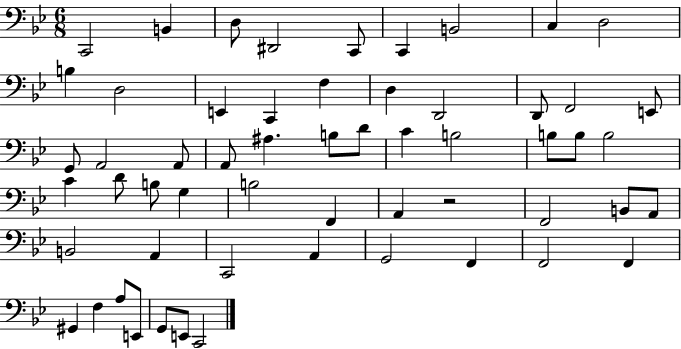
C2/h B2/q D3/e D#2/h C2/e C2/q B2/h C3/q D3/h B3/q D3/h E2/q C2/q F3/q D3/q D2/h D2/e F2/h E2/e G2/e A2/h A2/e A2/e A#3/q. B3/e D4/e C4/q B3/h B3/e B3/e B3/h C4/q D4/e B3/e G3/q B3/h F2/q A2/q R/h F2/h B2/e A2/e B2/h A2/q C2/h A2/q G2/h F2/q F2/h F2/q G#2/q F3/q A3/e E2/e G2/e E2/e C2/h